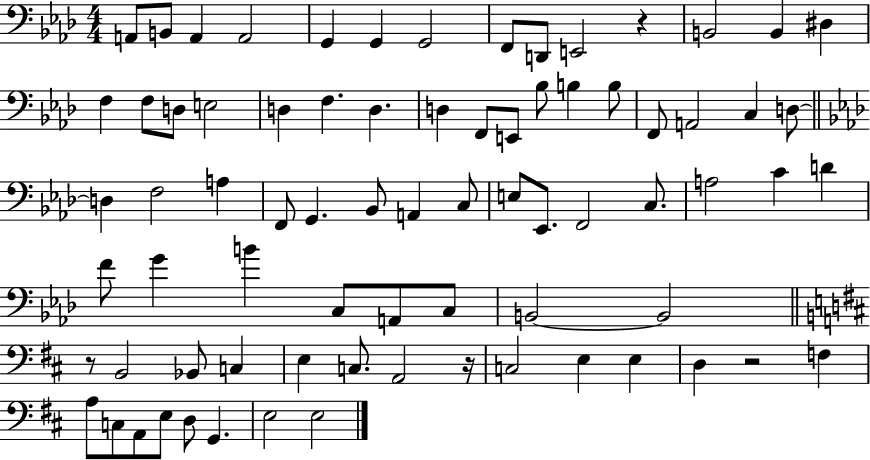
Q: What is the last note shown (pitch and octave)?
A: E3